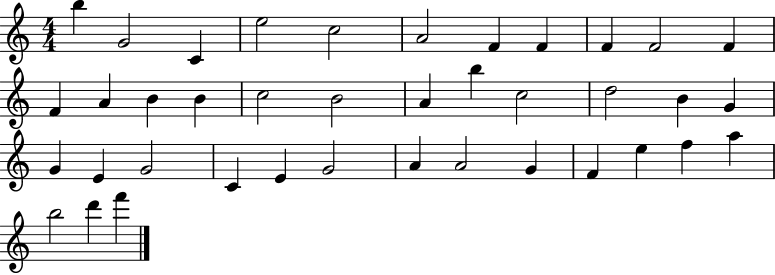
{
  \clef treble
  \numericTimeSignature
  \time 4/4
  \key c \major
  b''4 g'2 c'4 | e''2 c''2 | a'2 f'4 f'4 | f'4 f'2 f'4 | \break f'4 a'4 b'4 b'4 | c''2 b'2 | a'4 b''4 c''2 | d''2 b'4 g'4 | \break g'4 e'4 g'2 | c'4 e'4 g'2 | a'4 a'2 g'4 | f'4 e''4 f''4 a''4 | \break b''2 d'''4 f'''4 | \bar "|."
}